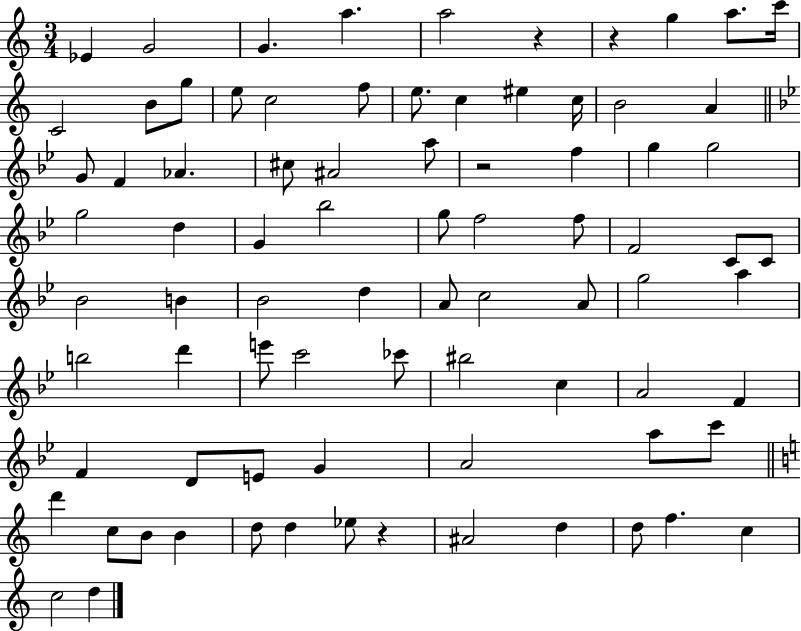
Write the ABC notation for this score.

X:1
T:
M:3/4
L:1/8
K:C
_E2 G4 | G3 a3 | a4 z2 | z2 g2 a3/2 c'/2 |
C4 B g | e c4 f | e3/2 c2 ^e2 c/2 | B4 A2 ||
K:Bb
G F2 _A3 | ^c ^A4 =a | z4 f2 | g2 g4 |
g4 d2 | G2 b4 | g f4 f | F4 C C |
B4 =B2 | B4 d2 | A c4 A | g4 a2 |
=b4 d'2 | =e' c'4 _c' | ^b4 c2 | A4 F2 |
F2 D =E G2 | A4 a c' ||
K:C
d'2 c B B2 | d d2 _e z2 | ^A4 d2 | d f3 c2 |
c4 d2 |]